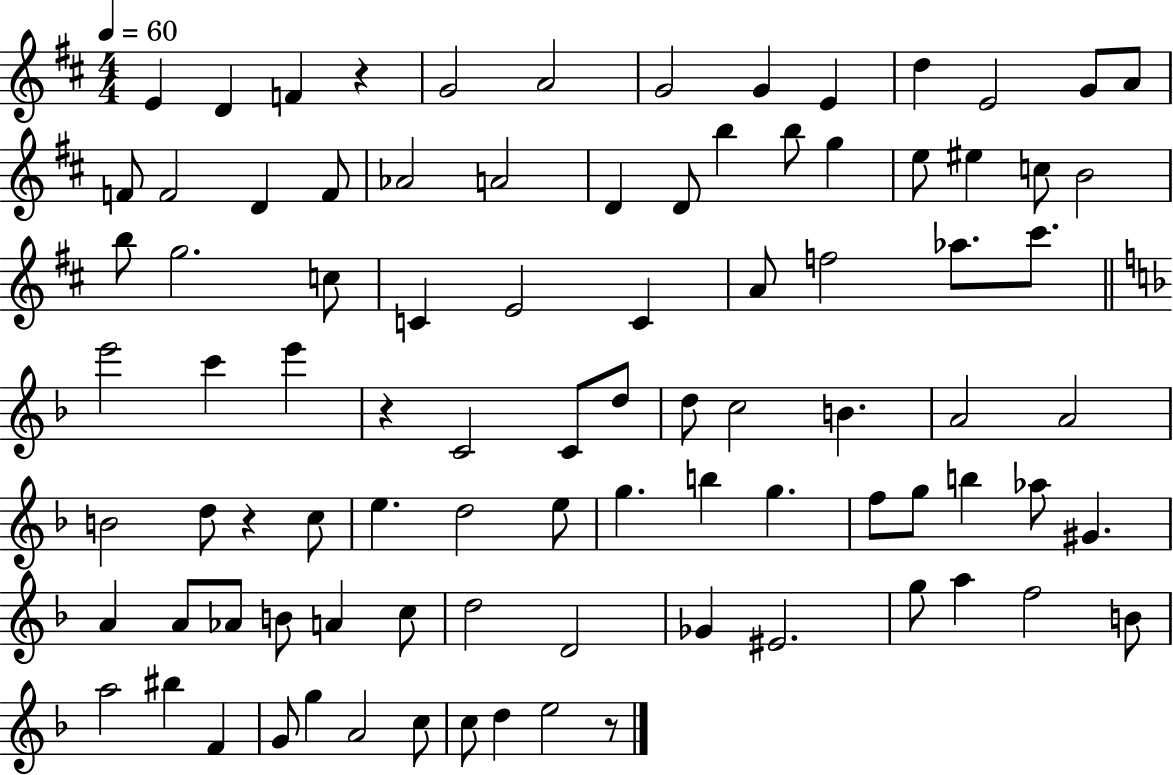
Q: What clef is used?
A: treble